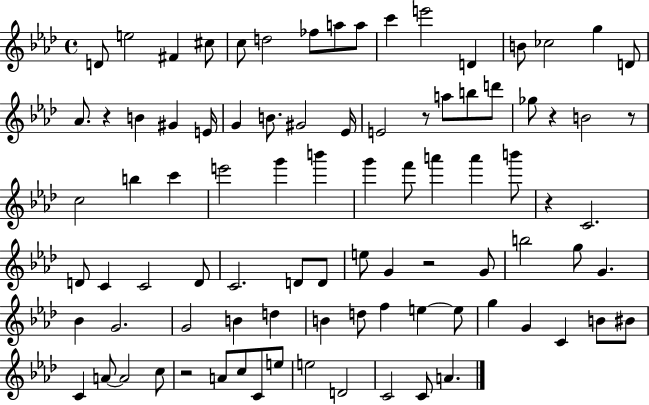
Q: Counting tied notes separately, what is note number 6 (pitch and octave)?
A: D5